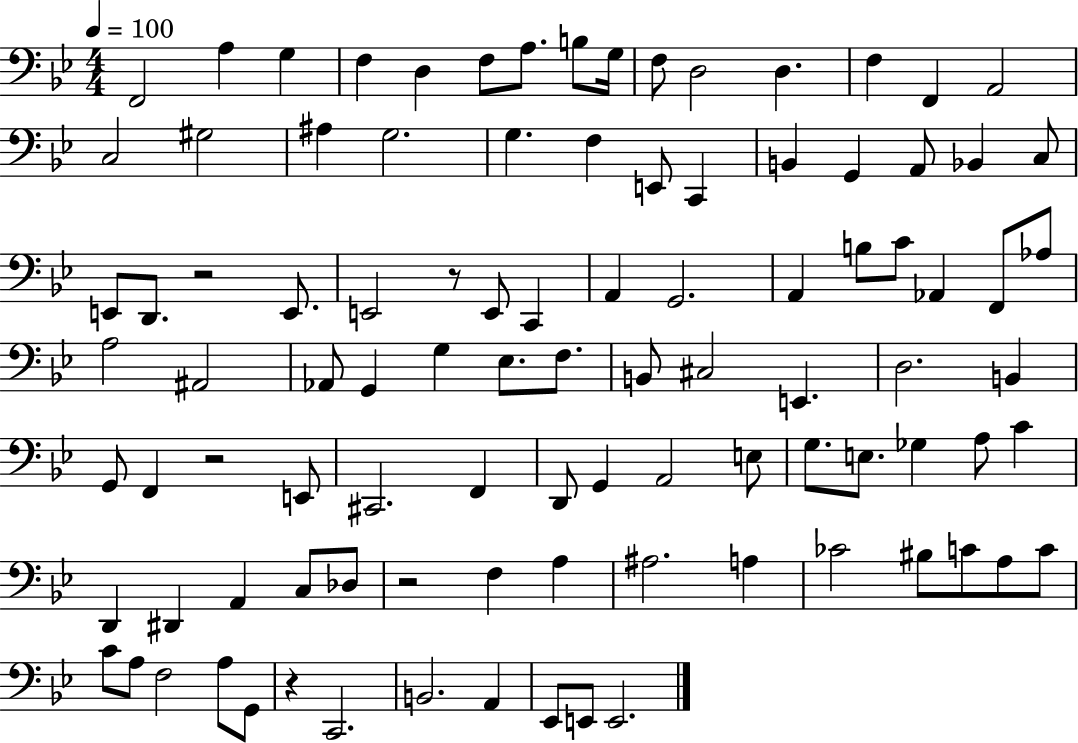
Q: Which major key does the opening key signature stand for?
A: Bb major